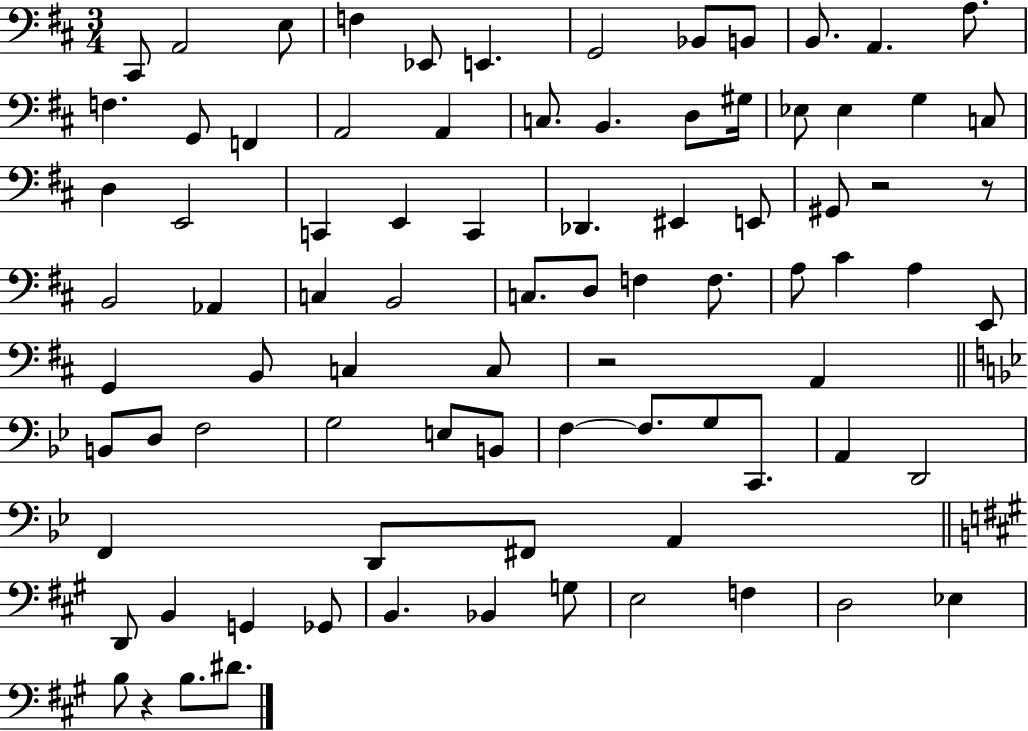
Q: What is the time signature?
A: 3/4